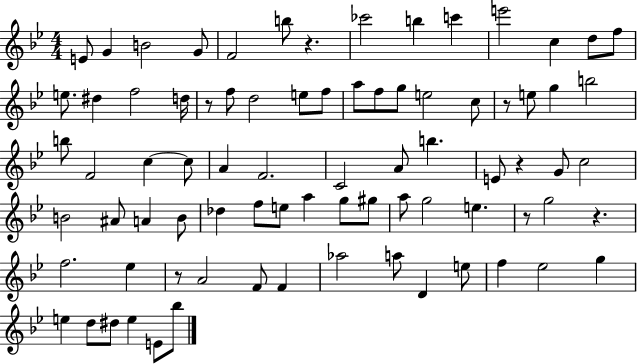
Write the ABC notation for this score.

X:1
T:
M:4/4
L:1/8
K:Bb
=E G2 =B4 G | F4 =b z3 | _c'4 =b2 =c'2 | =e'4 c2 d f |
=e3/2 ^d2 f4 =d/2 | z f d4 =e f | a f g =e4 c | z =e g2 =b4 |
=b F4 c2- c | A2 F6 | C4 A =b3 | =E z2 G c4 |
=B4 ^A =A2 =B | _d2 f =e a2 g ^g | a g4 =e3 | z g4 z3 |
f6 e2 | z A4 F F2 | _a4 =a D2 =e | f2 e4 g2 |
=e2 d ^d =e2 =E b |]